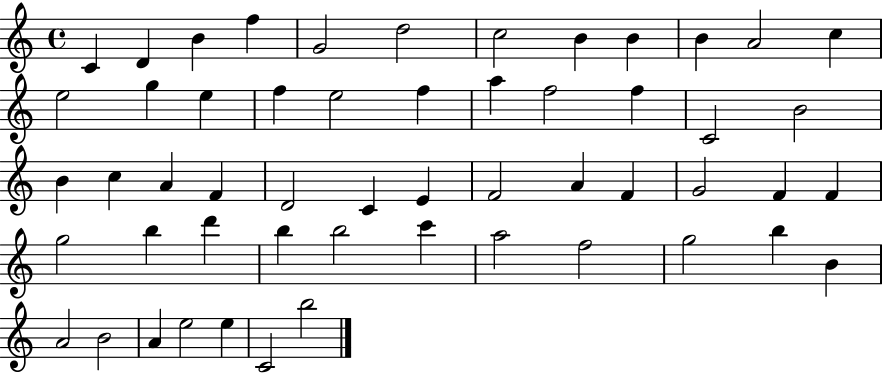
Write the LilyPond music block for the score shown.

{
  \clef treble
  \time 4/4
  \defaultTimeSignature
  \key c \major
  c'4 d'4 b'4 f''4 | g'2 d''2 | c''2 b'4 b'4 | b'4 a'2 c''4 | \break e''2 g''4 e''4 | f''4 e''2 f''4 | a''4 f''2 f''4 | c'2 b'2 | \break b'4 c''4 a'4 f'4 | d'2 c'4 e'4 | f'2 a'4 f'4 | g'2 f'4 f'4 | \break g''2 b''4 d'''4 | b''4 b''2 c'''4 | a''2 f''2 | g''2 b''4 b'4 | \break a'2 b'2 | a'4 e''2 e''4 | c'2 b''2 | \bar "|."
}